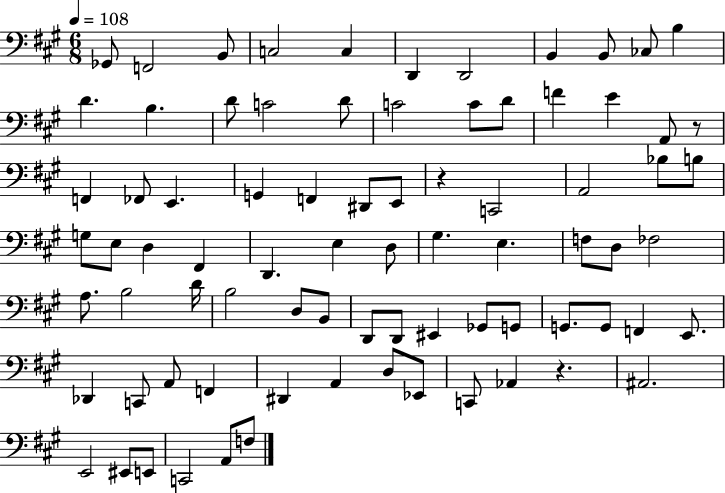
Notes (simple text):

Gb2/e F2/h B2/e C3/h C3/q D2/q D2/h B2/q B2/e Cb3/e B3/q D4/q. B3/q. D4/e C4/h D4/e C4/h C4/e D4/e F4/q E4/q A2/e R/e F2/q Fb2/e E2/q. G2/q F2/q D#2/e E2/e R/q C2/h A2/h Bb3/e B3/e G3/e E3/e D3/q F#2/q D2/q. E3/q D3/e G#3/q. E3/q. F3/e D3/e Fb3/h A3/e. B3/h D4/s B3/h D3/e B2/e D2/e D2/e E#2/q Gb2/e G2/e G2/e. G2/e F2/q E2/e. Db2/q C2/e A2/e F2/q D#2/q A2/q D3/e Eb2/e C2/e Ab2/q R/q. A#2/h. E2/h E#2/e E2/e C2/h A2/e F3/e